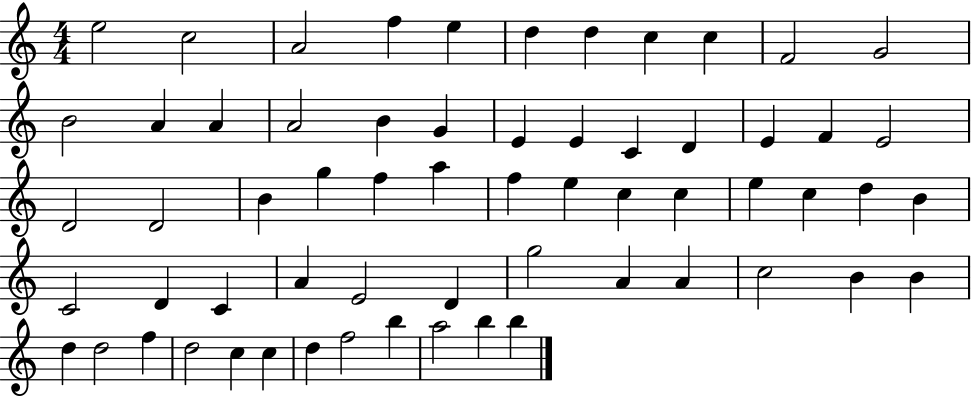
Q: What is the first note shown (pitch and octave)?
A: E5